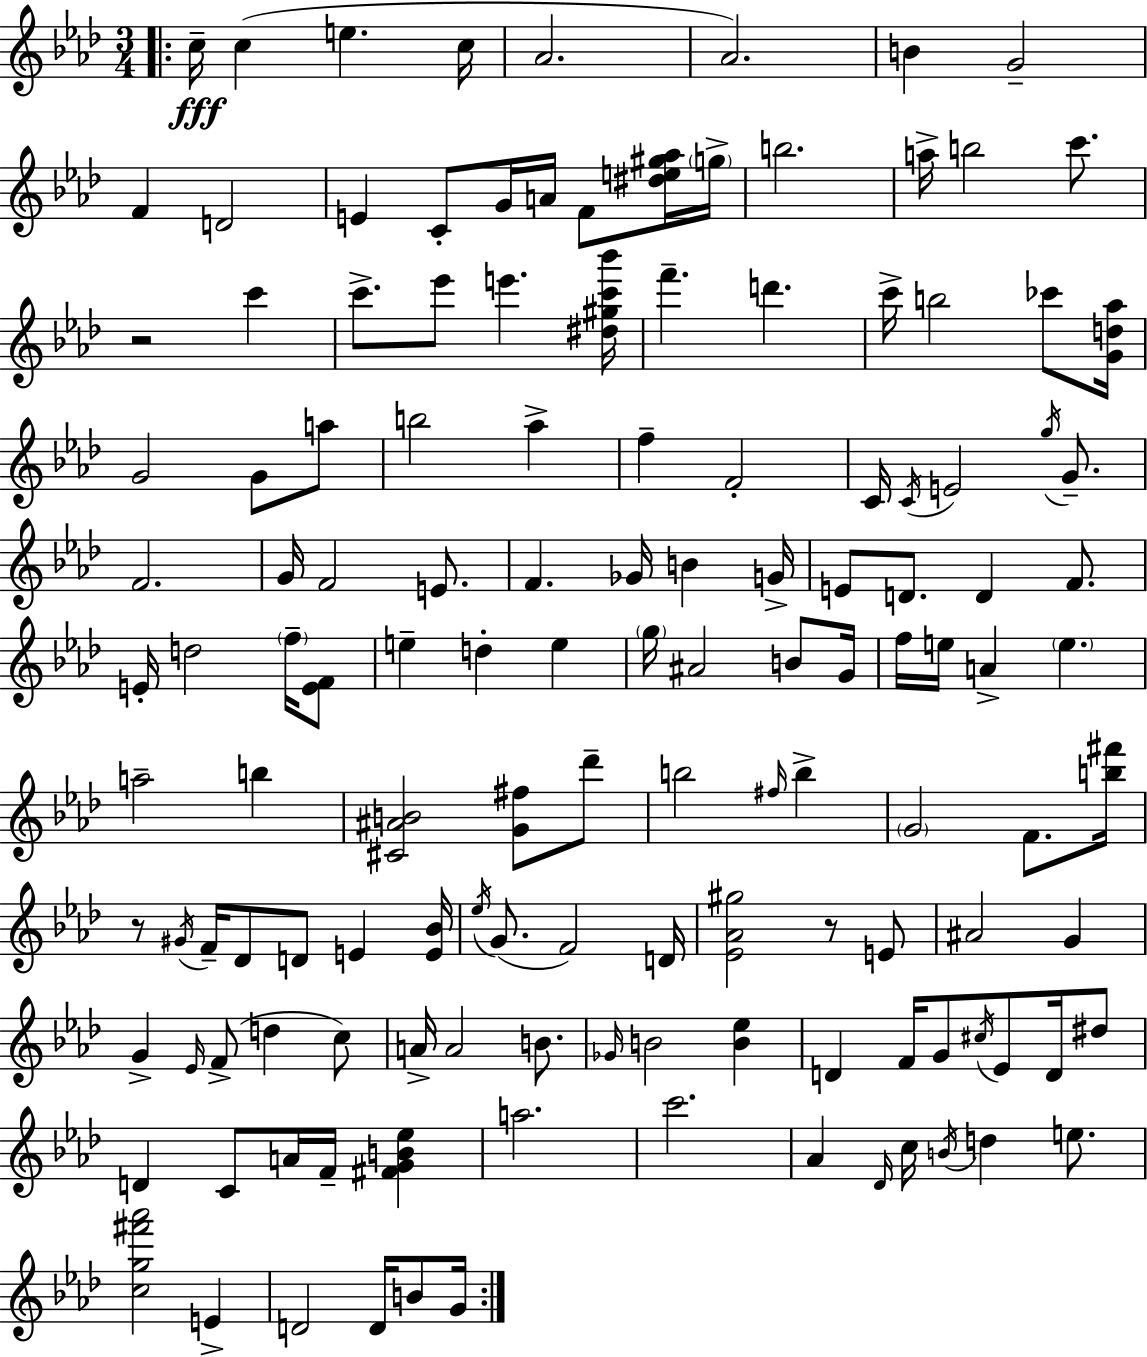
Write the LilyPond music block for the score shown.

{
  \clef treble
  \numericTimeSignature
  \time 3/4
  \key aes \major
  \repeat volta 2 { \bar ".|:" c''16--\fff c''4( e''4. c''16 | aes'2. | aes'2.) | b'4 g'2-- | \break f'4 d'2 | e'4 c'8-. g'16 a'16 f'8 <dis'' e'' gis'' aes''>16 \parenthesize g''16-> | b''2. | a''16-> b''2 c'''8. | \break r2 c'''4 | c'''8.-> ees'''8 e'''4. <dis'' gis'' c''' bes'''>16 | f'''4.-- d'''4. | c'''16-> b''2 ces'''8 <g' d'' aes''>16 | \break g'2 g'8 a''8 | b''2 aes''4-> | f''4-- f'2-. | c'16 \acciaccatura { c'16 } e'2 \acciaccatura { g''16 } g'8.-- | \break f'2. | g'16 f'2 e'8. | f'4. ges'16 b'4 g'16-> | e'8 d'8. d'4 f'8. | \break e'16-. d''2 \parenthesize f''16-- <e' f'>8 | e''4-- d''4-. e''4 | \parenthesize g''16 ais'2 b'8 g'16 | f''16 e''16 a'4-> \parenthesize e''4. | \break a''2-- b''4 | <cis' ais' b'>2 <g' fis''>8 des'''8-- | b''2 \grace { fis''16 } b''4-> | \parenthesize g'2 f'8. <b'' fis'''>16 | \break r8 \acciaccatura { gis'16 } f'16-- des'8 d'8 e'4 <e' bes'>16 | \acciaccatura { ees''16 }( g'8. f'2) d'16 | <ees' aes' gis''>2 r8 e'8 | ais'2 g'4 | \break g'4-> \grace { ees'16 }( f'8-> d''4 c''8) | a'16-> a'2 b'8. | \grace { ges'16 } b'2 <b' ees''>4 | d'4 f'16 g'8 \acciaccatura { cis''16 } ees'8 d'16 dis''8 | \break d'4 c'8 a'16 f'16-- <fis' g' b' ees''>4 | a''2. | c'''2. | aes'4 \grace { des'16 } c''16 \acciaccatura { b'16 } d''4 e''8. | \break <c'' g'' fis''' aes'''>2 e'4-> | d'2 d'16 b'8 g'16 | }
}